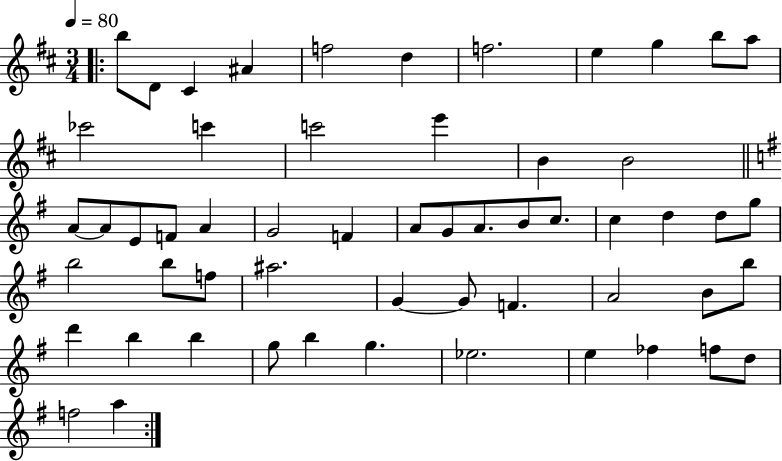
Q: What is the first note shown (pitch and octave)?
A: B5